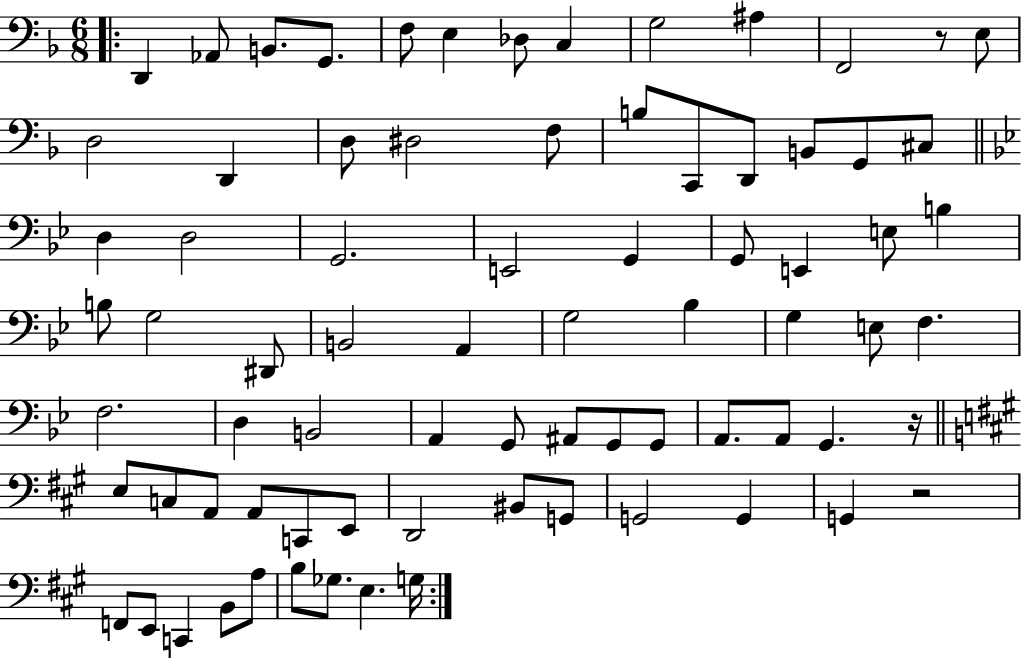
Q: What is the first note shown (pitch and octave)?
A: D2